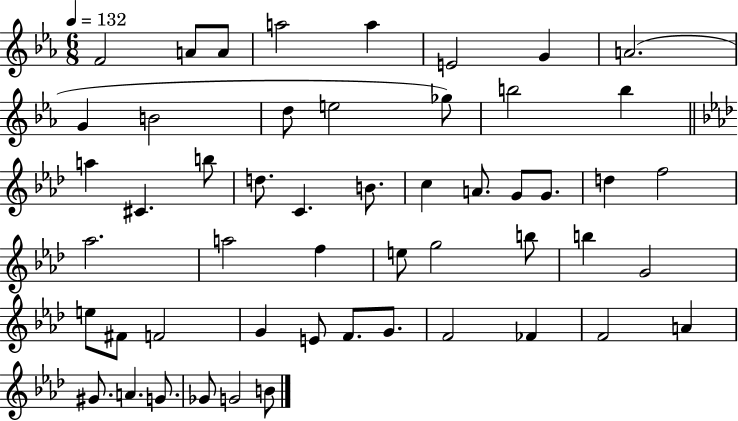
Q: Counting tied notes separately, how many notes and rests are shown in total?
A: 52